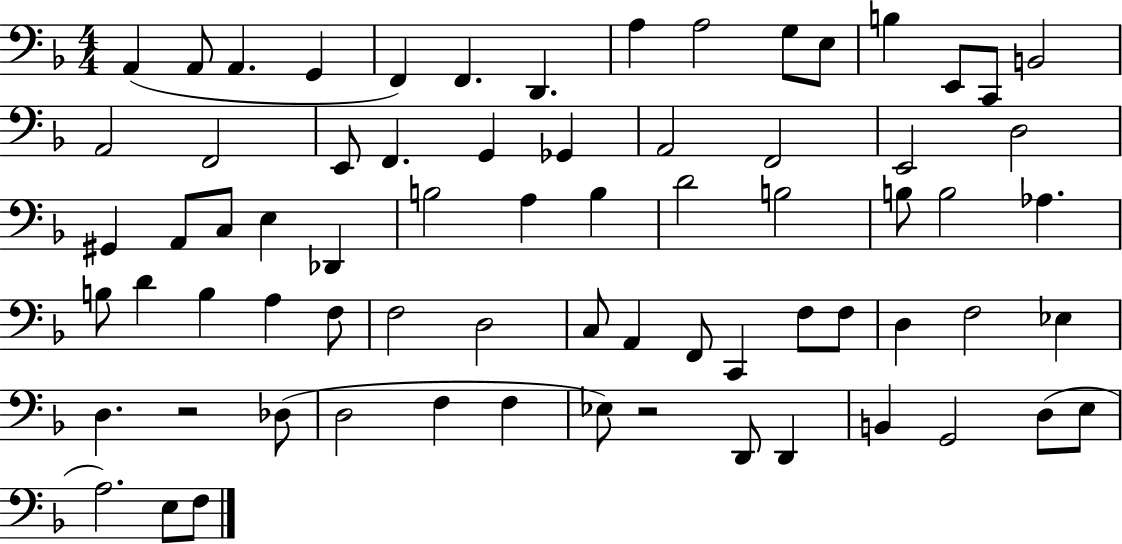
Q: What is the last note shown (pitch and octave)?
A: F3